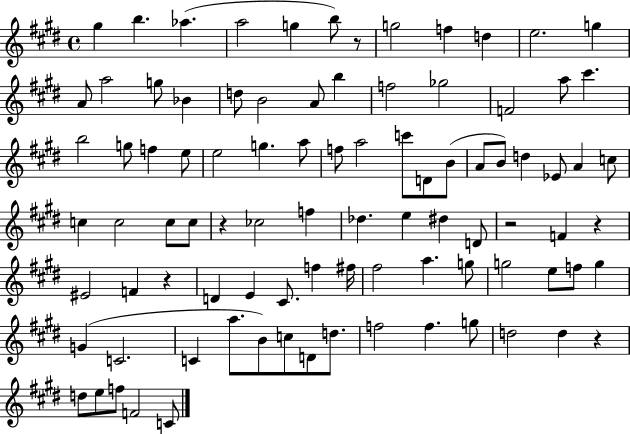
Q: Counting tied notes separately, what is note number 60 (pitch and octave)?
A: F#5